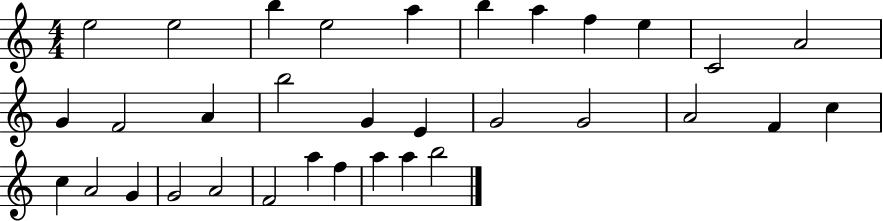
{
  \clef treble
  \numericTimeSignature
  \time 4/4
  \key c \major
  e''2 e''2 | b''4 e''2 a''4 | b''4 a''4 f''4 e''4 | c'2 a'2 | \break g'4 f'2 a'4 | b''2 g'4 e'4 | g'2 g'2 | a'2 f'4 c''4 | \break c''4 a'2 g'4 | g'2 a'2 | f'2 a''4 f''4 | a''4 a''4 b''2 | \break \bar "|."
}